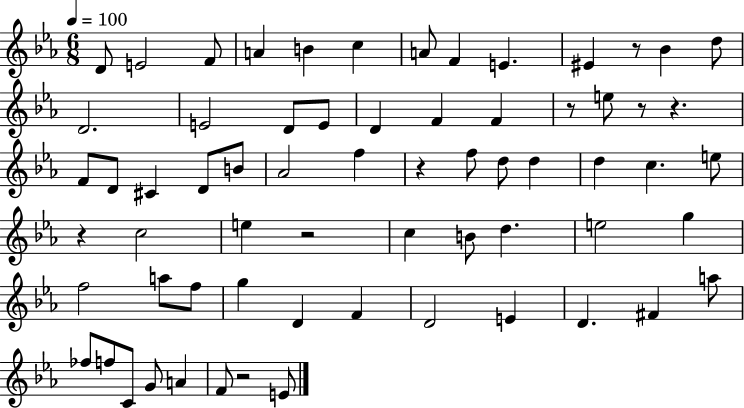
{
  \clef treble
  \numericTimeSignature
  \time 6/8
  \key ees \major
  \tempo 4 = 100
  d'8 e'2 f'8 | a'4 b'4 c''4 | a'8 f'4 e'4. | eis'4 r8 bes'4 d''8 | \break d'2. | e'2 d'8 e'8 | d'4 f'4 f'4 | r8 e''8 r8 r4. | \break f'8 d'8 cis'4 d'8 b'8 | aes'2 f''4 | r4 f''8 d''8 d''4 | d''4 c''4. e''8 | \break r4 c''2 | e''4 r2 | c''4 b'8 d''4. | e''2 g''4 | \break f''2 a''8 f''8 | g''4 d'4 f'4 | d'2 e'4 | d'4. fis'4 a''8 | \break fes''8 f''8 c'8 g'8 a'4 | f'8 r2 e'8 | \bar "|."
}